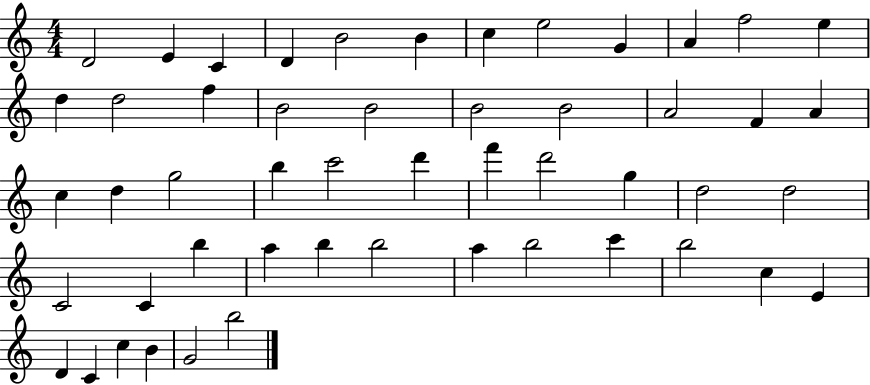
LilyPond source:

{
  \clef treble
  \numericTimeSignature
  \time 4/4
  \key c \major
  d'2 e'4 c'4 | d'4 b'2 b'4 | c''4 e''2 g'4 | a'4 f''2 e''4 | \break d''4 d''2 f''4 | b'2 b'2 | b'2 b'2 | a'2 f'4 a'4 | \break c''4 d''4 g''2 | b''4 c'''2 d'''4 | f'''4 d'''2 g''4 | d''2 d''2 | \break c'2 c'4 b''4 | a''4 b''4 b''2 | a''4 b''2 c'''4 | b''2 c''4 e'4 | \break d'4 c'4 c''4 b'4 | g'2 b''2 | \bar "|."
}